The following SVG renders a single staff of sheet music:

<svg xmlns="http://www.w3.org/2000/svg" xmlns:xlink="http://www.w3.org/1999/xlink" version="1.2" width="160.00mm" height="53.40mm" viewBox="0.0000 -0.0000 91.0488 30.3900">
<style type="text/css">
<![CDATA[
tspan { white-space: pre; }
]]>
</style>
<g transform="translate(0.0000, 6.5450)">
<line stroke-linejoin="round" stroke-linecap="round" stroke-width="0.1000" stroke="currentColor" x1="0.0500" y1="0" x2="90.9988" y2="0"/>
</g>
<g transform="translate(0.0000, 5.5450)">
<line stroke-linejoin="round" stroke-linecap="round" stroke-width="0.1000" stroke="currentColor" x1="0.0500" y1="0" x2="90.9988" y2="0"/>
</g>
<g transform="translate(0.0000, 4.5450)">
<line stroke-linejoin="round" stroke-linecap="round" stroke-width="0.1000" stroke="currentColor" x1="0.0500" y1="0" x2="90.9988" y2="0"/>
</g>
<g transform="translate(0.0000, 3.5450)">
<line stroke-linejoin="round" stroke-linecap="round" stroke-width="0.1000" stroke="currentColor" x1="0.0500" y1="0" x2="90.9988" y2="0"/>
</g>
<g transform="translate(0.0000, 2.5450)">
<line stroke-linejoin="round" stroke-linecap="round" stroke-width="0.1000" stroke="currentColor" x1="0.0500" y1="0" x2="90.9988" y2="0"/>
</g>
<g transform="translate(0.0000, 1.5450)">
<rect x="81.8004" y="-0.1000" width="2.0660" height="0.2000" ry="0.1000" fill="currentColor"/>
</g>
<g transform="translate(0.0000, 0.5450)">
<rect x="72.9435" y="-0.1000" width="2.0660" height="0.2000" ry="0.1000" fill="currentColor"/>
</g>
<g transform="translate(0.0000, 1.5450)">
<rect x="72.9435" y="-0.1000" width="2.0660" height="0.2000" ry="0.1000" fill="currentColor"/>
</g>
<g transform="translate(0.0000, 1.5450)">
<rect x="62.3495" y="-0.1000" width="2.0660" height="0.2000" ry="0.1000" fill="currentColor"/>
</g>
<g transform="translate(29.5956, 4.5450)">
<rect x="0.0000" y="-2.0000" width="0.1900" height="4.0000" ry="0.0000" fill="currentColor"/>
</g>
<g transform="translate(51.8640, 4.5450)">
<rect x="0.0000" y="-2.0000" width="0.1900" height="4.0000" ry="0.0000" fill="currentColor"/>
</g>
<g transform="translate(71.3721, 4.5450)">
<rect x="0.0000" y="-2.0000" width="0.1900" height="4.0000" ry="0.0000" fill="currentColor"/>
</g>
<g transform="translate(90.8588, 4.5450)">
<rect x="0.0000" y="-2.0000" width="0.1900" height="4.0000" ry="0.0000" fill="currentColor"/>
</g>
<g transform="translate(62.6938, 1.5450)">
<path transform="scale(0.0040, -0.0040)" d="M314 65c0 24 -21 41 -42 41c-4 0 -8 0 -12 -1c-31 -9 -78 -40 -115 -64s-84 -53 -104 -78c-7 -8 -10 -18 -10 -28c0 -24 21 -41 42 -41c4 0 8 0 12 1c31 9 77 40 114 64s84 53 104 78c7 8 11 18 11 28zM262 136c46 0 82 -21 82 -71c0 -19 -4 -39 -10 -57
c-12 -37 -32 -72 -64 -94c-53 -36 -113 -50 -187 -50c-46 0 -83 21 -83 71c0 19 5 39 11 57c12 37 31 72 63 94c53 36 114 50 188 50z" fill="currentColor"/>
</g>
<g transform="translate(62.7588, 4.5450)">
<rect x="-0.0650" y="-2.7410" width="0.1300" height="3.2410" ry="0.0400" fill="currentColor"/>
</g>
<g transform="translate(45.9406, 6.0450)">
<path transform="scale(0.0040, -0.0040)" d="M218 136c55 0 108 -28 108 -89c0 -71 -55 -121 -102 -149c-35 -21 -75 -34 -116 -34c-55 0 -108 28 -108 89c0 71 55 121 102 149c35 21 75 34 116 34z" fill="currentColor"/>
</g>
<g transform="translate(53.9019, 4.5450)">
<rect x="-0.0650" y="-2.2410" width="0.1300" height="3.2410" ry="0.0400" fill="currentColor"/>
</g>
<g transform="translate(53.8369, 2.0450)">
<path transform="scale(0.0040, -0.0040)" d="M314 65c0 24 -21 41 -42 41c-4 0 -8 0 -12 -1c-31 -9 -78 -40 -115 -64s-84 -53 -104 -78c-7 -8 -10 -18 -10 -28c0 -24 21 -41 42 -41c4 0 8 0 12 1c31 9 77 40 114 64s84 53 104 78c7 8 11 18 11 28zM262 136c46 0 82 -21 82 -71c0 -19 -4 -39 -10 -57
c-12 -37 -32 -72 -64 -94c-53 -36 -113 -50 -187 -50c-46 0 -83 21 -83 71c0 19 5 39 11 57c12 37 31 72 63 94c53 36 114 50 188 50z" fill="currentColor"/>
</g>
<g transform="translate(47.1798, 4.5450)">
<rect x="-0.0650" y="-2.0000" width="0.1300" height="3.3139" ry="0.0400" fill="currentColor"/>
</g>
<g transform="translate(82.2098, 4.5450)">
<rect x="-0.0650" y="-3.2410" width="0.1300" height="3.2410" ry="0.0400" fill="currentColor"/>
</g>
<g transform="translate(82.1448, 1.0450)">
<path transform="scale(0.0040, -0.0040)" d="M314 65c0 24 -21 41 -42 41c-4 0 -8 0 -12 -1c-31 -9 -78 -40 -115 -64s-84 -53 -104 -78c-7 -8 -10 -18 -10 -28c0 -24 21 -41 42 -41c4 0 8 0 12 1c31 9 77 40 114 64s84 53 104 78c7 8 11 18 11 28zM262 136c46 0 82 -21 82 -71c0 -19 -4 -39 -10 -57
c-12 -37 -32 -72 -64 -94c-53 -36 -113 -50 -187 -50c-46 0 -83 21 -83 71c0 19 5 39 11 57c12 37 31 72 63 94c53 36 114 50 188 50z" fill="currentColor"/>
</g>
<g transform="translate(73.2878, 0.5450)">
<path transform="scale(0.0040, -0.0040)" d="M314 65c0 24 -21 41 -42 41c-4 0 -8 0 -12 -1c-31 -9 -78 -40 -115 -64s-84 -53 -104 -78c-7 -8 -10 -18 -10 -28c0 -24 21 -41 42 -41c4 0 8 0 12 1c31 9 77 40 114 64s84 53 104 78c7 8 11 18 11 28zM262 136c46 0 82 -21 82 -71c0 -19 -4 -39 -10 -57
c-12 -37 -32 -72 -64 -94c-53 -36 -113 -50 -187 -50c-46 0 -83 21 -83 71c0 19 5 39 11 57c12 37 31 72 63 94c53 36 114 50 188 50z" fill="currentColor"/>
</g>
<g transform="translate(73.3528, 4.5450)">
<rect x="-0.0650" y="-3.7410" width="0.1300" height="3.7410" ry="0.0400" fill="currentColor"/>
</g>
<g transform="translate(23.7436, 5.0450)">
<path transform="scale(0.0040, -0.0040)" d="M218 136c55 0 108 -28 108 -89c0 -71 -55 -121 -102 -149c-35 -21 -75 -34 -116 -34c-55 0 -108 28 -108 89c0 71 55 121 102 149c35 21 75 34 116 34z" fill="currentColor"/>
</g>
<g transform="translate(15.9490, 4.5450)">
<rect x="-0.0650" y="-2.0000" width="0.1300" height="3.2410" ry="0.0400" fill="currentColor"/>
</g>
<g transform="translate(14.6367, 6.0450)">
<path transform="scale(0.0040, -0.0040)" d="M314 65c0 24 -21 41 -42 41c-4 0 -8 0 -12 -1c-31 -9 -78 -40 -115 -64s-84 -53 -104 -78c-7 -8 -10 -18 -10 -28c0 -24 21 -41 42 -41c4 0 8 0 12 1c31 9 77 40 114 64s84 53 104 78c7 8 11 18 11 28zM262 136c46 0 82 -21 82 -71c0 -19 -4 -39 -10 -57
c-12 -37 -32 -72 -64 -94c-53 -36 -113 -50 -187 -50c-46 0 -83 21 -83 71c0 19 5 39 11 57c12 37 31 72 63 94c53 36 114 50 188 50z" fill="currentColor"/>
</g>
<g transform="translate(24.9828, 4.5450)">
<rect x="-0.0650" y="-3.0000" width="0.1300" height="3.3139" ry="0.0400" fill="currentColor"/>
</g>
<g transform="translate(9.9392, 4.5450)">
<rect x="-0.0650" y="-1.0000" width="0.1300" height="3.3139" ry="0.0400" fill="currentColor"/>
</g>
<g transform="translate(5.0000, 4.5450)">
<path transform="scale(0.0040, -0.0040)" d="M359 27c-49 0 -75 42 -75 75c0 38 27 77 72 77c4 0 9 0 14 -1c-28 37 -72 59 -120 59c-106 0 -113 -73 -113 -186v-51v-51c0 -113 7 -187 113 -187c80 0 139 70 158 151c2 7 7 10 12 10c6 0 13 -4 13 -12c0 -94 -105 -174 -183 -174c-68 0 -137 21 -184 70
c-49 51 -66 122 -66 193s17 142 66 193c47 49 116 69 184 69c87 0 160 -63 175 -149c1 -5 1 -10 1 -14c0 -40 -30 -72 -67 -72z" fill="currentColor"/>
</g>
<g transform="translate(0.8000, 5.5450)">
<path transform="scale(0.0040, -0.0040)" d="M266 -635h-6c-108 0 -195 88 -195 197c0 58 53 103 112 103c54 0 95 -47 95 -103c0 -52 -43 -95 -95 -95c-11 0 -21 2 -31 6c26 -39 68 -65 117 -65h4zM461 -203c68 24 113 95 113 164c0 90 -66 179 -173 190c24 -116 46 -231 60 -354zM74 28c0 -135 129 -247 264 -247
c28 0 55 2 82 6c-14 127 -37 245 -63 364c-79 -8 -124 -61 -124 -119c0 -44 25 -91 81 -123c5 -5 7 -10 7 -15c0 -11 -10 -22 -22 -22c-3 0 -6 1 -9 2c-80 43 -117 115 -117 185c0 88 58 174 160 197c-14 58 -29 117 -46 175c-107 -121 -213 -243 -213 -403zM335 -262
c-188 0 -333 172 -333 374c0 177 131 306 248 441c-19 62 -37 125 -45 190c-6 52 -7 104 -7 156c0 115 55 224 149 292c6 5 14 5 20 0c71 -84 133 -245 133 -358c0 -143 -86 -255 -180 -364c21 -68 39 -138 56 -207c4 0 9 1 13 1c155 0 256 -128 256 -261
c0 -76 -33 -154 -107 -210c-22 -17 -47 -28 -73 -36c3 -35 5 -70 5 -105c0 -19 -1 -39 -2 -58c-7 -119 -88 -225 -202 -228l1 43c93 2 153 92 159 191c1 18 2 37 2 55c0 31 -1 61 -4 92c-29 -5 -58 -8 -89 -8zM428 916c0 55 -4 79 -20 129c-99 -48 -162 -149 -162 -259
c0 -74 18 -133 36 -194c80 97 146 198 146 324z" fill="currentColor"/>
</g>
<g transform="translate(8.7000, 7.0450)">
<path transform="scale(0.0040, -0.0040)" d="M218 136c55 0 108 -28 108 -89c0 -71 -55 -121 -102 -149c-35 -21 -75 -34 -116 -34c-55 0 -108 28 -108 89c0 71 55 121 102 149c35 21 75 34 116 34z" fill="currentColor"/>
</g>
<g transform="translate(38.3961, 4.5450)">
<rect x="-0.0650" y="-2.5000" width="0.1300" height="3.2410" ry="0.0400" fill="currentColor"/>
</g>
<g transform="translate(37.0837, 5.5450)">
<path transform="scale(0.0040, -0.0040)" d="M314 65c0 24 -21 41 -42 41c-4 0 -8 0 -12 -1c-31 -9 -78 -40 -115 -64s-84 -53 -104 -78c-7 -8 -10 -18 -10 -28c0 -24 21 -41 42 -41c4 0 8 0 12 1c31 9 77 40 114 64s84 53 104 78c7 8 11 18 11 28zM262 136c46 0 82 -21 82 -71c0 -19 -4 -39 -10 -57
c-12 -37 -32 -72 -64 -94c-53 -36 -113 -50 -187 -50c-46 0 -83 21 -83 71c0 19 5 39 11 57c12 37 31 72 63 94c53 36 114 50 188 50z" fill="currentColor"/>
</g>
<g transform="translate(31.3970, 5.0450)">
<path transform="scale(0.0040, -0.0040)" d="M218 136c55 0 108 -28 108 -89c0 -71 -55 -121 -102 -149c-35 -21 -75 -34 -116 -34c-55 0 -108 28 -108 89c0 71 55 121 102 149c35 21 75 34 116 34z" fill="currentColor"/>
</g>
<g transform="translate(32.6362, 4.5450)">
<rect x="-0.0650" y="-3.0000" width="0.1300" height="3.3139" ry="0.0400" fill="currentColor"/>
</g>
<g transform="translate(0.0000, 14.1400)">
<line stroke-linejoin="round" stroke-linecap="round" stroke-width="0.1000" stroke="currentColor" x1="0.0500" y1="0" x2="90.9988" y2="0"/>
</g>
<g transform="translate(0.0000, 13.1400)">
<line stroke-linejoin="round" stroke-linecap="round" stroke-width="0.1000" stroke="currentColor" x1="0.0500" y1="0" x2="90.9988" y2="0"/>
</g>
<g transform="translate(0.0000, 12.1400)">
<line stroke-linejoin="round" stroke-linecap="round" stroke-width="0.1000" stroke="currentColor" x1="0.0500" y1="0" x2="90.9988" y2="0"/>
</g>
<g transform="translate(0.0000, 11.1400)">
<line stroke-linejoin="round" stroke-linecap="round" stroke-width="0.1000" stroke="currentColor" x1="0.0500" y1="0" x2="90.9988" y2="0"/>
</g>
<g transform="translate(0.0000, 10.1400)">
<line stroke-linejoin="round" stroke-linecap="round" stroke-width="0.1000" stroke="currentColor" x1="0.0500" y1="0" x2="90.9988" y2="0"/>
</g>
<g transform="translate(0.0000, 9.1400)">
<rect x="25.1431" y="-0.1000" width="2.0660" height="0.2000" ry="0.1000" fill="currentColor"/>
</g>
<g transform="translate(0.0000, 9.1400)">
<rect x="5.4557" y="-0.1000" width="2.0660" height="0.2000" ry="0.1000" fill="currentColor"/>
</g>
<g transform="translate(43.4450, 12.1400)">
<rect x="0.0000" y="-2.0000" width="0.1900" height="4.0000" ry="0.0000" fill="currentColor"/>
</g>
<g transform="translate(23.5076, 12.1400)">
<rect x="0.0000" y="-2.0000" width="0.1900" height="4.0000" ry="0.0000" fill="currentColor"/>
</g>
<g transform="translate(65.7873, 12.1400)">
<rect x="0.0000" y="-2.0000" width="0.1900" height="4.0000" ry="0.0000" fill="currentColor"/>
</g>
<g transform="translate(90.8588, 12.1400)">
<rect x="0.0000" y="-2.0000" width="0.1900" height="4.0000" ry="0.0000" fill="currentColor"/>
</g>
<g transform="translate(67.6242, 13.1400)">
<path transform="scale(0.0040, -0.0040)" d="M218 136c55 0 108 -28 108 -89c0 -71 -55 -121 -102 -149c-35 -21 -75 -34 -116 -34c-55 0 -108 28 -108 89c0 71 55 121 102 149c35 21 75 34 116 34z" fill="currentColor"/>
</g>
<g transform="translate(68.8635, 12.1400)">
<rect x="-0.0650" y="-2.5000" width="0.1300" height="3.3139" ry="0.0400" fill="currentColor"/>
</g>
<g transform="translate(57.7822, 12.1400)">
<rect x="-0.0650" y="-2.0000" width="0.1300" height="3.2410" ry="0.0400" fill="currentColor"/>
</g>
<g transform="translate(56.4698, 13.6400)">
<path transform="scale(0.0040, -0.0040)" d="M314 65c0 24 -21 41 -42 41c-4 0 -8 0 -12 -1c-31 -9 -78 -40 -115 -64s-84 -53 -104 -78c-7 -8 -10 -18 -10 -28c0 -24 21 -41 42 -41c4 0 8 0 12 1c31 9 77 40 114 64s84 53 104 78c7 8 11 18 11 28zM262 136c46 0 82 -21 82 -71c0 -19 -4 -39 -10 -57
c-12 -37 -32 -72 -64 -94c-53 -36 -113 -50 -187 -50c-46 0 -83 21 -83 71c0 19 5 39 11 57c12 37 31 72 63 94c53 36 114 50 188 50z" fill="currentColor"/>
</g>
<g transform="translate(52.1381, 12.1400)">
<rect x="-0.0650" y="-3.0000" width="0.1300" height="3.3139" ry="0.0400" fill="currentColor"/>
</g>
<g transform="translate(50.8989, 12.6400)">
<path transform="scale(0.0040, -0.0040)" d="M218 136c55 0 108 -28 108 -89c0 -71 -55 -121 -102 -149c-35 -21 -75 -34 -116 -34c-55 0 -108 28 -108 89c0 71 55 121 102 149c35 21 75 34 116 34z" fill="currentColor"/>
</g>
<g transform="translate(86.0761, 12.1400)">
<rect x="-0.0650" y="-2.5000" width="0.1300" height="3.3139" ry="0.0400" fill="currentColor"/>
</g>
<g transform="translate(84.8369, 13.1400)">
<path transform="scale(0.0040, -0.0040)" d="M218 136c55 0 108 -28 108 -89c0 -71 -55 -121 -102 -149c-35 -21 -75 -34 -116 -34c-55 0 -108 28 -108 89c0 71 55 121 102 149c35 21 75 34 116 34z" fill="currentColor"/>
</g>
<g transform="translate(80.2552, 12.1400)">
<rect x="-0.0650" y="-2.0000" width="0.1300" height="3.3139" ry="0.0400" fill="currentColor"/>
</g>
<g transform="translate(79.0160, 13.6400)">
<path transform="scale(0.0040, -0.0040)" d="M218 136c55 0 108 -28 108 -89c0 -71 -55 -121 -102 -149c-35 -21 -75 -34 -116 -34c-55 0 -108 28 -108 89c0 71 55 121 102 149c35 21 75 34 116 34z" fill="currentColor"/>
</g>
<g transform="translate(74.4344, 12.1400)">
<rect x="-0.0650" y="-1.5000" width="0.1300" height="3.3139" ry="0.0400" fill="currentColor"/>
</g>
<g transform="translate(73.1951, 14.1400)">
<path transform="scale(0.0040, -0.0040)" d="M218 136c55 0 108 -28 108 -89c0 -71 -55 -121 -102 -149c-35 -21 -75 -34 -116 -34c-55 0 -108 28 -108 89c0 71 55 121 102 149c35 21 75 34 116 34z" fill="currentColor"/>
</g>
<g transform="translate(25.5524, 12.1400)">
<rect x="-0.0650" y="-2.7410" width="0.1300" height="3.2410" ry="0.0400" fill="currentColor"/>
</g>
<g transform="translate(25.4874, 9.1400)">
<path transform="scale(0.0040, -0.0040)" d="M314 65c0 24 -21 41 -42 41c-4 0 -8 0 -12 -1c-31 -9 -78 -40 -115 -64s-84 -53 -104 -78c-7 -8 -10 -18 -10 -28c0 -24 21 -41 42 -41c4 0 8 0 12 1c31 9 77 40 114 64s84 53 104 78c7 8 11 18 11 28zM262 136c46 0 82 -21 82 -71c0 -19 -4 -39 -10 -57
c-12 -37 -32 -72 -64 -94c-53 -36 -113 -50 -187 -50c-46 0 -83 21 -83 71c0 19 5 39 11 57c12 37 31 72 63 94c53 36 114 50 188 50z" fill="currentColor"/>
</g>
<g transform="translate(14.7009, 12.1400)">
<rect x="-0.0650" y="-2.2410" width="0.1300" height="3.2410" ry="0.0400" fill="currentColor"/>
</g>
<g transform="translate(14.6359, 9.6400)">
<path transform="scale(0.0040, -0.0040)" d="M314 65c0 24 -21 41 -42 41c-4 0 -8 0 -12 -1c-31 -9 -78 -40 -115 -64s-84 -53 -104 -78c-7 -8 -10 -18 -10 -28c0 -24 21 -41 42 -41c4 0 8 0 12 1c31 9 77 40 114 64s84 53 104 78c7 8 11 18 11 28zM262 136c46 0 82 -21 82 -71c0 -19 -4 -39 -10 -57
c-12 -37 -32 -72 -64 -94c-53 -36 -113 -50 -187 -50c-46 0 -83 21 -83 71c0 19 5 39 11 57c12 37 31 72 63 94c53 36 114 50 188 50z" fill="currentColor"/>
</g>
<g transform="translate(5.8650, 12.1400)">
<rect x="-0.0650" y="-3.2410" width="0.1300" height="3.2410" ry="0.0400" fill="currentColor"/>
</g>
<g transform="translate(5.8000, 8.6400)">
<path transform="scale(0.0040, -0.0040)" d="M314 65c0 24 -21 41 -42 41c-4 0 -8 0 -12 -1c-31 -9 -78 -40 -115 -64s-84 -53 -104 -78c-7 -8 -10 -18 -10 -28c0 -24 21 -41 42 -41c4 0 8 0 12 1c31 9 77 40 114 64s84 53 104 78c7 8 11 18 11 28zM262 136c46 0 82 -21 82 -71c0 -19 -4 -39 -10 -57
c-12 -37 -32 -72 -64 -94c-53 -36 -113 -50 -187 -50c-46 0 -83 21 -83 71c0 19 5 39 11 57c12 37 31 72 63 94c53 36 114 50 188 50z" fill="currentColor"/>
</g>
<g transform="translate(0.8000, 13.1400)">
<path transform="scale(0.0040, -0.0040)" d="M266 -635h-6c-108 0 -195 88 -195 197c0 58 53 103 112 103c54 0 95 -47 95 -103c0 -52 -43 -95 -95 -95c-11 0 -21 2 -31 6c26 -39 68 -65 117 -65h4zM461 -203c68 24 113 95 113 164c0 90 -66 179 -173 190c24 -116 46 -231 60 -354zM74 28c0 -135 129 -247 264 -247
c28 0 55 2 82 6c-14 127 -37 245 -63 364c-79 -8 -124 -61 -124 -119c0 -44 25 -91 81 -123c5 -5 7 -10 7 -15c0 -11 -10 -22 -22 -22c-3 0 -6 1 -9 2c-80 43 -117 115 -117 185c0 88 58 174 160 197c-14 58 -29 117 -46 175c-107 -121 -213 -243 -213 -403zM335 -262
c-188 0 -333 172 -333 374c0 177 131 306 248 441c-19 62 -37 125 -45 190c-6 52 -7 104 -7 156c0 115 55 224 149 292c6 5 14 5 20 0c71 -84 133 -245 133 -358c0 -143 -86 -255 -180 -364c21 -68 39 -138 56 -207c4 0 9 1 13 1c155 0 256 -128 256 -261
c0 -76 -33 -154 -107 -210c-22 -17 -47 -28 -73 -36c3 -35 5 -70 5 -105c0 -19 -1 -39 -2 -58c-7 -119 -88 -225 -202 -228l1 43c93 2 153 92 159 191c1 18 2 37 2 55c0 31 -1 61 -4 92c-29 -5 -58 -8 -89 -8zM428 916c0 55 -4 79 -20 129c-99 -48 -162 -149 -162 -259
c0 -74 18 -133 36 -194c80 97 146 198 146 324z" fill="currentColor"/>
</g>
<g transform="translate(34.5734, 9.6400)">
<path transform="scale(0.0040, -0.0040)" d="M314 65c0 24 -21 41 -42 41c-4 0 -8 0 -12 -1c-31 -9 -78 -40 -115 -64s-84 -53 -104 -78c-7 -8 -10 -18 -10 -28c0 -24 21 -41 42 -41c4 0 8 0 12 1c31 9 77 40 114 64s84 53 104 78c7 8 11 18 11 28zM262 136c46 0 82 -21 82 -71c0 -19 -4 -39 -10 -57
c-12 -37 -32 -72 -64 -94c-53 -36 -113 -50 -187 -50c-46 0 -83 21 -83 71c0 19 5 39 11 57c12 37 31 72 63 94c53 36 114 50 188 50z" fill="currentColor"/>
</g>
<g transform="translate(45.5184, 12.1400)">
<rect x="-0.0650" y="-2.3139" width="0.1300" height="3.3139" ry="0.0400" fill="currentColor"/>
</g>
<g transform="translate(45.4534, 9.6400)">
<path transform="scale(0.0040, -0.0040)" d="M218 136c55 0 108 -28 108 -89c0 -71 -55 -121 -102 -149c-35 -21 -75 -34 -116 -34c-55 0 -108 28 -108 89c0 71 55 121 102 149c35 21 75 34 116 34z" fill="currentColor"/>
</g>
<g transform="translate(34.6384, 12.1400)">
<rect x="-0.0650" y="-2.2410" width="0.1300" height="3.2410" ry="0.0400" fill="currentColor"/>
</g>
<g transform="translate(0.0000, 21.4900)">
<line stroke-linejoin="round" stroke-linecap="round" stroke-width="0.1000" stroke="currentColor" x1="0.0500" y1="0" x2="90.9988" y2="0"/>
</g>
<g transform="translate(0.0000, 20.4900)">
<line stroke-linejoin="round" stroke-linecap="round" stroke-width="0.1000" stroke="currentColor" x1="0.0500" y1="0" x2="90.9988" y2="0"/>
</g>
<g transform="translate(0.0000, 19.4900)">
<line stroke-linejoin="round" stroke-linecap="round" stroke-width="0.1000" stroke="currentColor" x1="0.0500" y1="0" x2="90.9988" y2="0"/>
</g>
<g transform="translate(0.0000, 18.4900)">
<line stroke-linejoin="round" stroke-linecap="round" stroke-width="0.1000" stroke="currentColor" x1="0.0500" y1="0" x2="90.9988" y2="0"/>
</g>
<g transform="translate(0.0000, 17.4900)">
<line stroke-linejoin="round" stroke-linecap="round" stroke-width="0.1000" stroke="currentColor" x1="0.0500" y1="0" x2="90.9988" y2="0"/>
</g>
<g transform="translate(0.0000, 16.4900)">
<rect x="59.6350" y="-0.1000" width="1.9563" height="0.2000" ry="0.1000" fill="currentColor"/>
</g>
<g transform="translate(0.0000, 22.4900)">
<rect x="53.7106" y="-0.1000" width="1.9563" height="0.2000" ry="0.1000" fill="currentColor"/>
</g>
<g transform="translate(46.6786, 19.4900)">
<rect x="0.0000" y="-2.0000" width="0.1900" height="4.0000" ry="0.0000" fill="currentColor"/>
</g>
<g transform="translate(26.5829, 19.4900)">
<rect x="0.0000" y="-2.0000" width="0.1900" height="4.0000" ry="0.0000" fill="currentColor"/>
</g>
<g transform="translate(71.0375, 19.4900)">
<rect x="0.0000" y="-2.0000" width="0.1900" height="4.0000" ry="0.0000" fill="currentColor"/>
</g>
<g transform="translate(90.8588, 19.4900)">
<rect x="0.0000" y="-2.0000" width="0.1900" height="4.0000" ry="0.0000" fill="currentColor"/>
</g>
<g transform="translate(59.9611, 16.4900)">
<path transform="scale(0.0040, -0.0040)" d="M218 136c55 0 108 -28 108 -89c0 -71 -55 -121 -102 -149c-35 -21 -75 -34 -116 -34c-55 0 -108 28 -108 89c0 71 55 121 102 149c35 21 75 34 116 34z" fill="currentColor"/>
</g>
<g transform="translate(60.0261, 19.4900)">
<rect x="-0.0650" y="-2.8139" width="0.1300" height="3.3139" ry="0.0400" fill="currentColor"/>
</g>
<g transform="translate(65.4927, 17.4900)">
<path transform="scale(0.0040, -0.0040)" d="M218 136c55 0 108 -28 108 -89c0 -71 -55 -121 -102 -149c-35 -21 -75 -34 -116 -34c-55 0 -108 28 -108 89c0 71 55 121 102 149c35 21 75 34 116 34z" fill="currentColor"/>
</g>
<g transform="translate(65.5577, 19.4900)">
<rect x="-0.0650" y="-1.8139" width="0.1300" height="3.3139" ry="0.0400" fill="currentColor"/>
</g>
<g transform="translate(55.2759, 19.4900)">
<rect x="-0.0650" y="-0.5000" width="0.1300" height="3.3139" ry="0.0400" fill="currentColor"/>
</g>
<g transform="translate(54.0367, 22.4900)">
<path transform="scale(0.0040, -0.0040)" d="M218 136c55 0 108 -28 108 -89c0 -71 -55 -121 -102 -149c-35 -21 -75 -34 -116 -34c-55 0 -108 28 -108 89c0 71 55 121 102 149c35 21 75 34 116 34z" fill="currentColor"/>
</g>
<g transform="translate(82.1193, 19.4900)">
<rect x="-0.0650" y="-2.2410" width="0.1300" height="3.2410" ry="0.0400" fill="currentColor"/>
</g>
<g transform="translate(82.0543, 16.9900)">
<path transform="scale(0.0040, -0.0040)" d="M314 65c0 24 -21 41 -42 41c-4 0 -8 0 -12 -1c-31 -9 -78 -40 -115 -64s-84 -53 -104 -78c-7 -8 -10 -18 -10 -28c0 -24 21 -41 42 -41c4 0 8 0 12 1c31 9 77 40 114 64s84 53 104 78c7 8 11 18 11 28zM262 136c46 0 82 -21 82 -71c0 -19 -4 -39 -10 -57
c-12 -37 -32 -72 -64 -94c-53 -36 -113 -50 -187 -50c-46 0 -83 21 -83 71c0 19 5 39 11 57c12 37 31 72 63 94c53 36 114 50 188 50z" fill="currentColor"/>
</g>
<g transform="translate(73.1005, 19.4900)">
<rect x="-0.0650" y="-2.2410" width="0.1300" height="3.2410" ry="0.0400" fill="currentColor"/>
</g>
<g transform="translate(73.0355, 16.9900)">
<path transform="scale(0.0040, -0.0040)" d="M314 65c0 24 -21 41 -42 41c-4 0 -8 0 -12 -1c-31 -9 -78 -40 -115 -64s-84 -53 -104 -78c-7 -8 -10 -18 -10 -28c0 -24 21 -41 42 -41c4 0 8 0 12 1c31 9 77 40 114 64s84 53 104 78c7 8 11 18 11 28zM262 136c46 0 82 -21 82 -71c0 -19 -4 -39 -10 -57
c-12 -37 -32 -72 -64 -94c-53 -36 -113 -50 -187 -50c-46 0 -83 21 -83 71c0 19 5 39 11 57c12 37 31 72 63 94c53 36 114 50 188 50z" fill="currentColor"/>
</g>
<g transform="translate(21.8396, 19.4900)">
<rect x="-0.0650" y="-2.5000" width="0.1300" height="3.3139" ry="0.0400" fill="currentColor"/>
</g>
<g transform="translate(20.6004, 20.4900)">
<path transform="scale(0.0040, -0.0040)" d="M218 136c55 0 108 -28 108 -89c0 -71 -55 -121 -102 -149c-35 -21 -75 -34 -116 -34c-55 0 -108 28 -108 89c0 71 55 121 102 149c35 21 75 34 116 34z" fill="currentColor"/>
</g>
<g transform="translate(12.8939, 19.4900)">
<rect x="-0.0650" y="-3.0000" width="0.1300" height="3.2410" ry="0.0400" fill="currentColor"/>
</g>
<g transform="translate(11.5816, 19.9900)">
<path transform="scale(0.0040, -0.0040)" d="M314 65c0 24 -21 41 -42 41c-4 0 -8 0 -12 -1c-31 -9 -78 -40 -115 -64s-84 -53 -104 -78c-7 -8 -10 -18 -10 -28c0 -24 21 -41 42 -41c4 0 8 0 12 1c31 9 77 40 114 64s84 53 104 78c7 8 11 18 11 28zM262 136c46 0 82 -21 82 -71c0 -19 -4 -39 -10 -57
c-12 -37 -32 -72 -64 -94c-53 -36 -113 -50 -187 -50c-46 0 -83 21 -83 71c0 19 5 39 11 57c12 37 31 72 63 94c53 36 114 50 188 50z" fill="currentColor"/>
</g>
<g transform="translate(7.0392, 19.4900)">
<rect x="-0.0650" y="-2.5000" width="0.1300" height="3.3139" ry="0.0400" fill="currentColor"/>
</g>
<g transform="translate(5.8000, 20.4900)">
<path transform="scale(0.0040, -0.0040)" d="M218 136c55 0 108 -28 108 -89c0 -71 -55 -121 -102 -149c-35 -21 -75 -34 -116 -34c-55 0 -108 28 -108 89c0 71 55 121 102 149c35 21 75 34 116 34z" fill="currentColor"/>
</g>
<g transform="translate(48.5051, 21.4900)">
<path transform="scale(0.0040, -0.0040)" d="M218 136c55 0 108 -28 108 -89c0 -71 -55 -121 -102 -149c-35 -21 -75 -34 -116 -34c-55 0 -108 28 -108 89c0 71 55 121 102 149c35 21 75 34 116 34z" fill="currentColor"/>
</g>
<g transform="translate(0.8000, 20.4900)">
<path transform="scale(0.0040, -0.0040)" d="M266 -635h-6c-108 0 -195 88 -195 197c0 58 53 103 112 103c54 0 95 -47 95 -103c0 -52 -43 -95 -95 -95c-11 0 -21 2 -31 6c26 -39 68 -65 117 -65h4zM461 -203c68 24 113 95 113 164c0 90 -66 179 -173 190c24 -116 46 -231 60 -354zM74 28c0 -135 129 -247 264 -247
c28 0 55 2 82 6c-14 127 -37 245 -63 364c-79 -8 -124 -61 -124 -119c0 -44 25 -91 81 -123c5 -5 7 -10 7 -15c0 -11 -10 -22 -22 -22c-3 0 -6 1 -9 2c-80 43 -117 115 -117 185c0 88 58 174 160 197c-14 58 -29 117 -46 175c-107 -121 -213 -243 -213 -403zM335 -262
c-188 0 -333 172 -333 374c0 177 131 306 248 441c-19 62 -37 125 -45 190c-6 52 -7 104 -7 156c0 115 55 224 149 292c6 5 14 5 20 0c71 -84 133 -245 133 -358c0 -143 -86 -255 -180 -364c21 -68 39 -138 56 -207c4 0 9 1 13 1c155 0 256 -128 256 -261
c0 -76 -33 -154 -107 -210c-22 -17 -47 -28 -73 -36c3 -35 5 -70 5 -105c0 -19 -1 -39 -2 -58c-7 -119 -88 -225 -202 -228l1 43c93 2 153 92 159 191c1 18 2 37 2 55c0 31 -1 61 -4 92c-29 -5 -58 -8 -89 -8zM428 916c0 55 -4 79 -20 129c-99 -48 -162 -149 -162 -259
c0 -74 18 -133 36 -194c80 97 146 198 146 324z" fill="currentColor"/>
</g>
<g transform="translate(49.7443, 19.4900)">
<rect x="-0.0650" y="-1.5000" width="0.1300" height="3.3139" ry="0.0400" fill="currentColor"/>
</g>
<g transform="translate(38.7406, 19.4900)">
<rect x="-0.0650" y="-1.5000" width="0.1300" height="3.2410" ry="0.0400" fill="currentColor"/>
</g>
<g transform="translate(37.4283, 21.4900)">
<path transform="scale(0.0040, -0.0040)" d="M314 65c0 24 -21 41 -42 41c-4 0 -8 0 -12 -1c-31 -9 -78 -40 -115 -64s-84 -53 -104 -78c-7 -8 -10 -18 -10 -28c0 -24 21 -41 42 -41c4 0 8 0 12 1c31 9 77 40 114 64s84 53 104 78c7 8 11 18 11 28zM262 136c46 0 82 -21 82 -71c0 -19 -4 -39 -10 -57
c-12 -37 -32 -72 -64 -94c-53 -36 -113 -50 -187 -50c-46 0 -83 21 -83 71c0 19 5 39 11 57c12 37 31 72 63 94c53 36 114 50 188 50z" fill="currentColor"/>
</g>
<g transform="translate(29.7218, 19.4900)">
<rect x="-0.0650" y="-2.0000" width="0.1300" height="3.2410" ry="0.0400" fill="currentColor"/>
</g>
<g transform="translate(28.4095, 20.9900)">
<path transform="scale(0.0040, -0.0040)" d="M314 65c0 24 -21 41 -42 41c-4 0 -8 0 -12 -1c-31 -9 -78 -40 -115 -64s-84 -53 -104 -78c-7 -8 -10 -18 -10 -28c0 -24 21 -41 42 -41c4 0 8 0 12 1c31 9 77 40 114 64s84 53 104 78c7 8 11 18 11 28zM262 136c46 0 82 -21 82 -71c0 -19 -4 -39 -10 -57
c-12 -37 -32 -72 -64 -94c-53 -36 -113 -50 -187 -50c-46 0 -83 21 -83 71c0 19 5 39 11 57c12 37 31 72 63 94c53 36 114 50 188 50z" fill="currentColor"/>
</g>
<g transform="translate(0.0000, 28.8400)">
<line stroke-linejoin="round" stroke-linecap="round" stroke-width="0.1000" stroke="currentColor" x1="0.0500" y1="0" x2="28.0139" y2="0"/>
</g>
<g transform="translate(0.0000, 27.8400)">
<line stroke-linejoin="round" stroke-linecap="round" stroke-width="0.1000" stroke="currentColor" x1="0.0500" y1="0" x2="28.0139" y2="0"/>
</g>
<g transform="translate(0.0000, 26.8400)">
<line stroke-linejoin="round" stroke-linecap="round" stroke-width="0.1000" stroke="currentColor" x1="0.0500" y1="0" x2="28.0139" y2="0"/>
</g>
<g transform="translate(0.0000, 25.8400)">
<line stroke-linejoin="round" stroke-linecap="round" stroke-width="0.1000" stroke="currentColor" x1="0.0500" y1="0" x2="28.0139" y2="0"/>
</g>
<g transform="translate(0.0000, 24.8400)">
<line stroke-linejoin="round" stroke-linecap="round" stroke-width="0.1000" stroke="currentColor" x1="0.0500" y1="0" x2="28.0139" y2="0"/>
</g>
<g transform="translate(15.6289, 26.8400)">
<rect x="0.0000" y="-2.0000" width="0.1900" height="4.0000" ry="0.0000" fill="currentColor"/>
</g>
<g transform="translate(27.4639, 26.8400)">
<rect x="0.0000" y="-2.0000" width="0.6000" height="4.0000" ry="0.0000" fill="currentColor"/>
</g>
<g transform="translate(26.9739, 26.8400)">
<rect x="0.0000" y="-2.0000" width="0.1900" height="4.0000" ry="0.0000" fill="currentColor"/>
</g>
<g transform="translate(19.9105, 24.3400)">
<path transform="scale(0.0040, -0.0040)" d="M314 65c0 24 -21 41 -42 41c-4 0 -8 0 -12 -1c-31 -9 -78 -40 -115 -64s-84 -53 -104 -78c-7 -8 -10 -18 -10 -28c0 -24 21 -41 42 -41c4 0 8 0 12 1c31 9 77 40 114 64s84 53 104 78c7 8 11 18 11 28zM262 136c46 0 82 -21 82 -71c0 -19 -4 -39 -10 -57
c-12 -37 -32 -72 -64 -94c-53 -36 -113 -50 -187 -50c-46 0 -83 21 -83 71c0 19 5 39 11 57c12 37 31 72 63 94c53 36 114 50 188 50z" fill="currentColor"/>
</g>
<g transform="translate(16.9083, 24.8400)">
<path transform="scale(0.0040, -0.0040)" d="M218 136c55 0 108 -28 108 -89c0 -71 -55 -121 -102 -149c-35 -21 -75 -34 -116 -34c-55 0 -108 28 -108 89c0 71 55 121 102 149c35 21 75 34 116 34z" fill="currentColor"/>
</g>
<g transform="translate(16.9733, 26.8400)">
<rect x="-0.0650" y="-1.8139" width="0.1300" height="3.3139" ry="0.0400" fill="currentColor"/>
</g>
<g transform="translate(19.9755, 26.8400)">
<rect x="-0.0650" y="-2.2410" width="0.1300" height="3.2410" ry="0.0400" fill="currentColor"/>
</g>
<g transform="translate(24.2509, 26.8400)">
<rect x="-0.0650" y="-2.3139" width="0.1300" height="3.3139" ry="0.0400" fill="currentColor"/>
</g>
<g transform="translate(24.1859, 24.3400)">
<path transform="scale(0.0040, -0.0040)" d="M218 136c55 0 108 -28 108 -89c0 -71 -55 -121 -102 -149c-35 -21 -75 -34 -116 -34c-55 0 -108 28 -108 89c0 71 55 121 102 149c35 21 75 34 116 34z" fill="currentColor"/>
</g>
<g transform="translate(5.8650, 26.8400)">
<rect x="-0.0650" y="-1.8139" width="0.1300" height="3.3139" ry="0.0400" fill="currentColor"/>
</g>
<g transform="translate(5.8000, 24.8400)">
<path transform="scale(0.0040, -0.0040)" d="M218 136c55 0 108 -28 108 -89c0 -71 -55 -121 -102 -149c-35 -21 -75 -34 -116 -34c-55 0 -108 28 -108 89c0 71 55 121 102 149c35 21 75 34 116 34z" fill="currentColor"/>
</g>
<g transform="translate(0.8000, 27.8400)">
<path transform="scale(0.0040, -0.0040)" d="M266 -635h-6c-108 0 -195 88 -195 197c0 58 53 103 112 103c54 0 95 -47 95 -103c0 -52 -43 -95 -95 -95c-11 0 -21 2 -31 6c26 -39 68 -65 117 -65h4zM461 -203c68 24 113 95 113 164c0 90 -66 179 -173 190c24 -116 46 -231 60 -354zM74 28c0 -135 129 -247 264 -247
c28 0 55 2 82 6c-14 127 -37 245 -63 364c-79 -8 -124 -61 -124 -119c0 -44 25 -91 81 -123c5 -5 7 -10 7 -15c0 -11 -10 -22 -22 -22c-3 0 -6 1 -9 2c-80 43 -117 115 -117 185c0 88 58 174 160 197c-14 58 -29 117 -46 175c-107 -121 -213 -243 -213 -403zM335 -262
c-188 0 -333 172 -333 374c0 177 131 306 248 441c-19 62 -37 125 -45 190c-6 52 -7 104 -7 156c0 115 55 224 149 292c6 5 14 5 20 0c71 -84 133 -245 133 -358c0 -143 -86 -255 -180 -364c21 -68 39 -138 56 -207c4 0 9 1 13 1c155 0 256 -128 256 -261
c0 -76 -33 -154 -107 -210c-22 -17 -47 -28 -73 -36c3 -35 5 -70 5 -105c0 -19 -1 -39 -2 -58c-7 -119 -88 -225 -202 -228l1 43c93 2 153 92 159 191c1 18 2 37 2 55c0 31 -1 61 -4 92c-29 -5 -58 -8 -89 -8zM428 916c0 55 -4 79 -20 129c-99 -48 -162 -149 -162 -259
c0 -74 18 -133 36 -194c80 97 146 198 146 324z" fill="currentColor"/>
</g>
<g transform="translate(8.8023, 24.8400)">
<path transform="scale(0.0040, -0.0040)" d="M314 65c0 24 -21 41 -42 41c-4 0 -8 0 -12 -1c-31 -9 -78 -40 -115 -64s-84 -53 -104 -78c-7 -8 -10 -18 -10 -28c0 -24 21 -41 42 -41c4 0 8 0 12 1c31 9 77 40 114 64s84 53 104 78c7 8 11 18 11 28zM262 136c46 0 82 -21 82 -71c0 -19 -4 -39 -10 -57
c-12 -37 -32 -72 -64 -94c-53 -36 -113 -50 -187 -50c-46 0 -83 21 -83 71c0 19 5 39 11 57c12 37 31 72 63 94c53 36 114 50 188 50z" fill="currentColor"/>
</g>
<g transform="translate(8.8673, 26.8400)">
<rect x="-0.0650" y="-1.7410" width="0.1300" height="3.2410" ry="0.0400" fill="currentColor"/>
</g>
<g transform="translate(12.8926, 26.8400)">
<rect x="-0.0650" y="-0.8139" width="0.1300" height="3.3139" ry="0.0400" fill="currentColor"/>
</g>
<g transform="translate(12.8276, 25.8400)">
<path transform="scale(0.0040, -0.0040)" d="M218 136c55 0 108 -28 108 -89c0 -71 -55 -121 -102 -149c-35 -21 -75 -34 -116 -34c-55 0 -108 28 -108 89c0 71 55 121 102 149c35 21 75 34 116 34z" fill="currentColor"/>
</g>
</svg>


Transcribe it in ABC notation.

X:1
T:
M:C
L:1/8
K:C
D2 F4 A2 | A2 G4 F2 | g4 a4 | c'4 b4 |
b4 g4 | a4 g4 | g2 A2 F4 | G2 E2 F2 G2 |
G2 A4 G2 | F4 E4 | E2 C2 a2 f2 | g4 g4 |
f2 f4 d2 | f2 g4 g2 |]